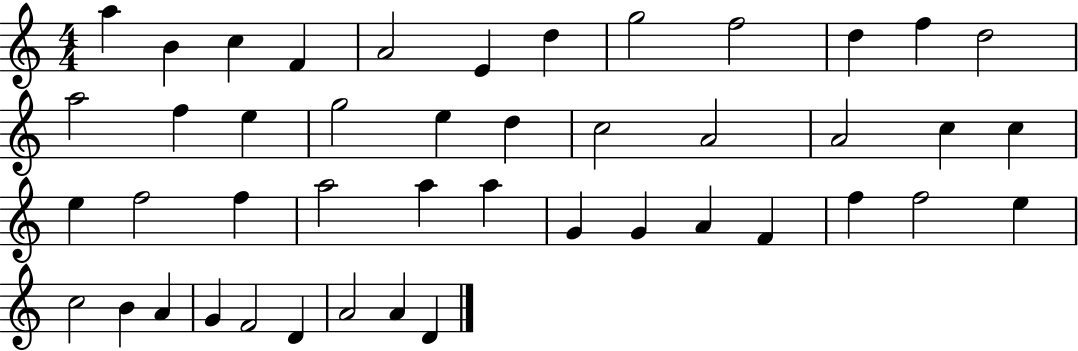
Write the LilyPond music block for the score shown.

{
  \clef treble
  \numericTimeSignature
  \time 4/4
  \key c \major
  a''4 b'4 c''4 f'4 | a'2 e'4 d''4 | g''2 f''2 | d''4 f''4 d''2 | \break a''2 f''4 e''4 | g''2 e''4 d''4 | c''2 a'2 | a'2 c''4 c''4 | \break e''4 f''2 f''4 | a''2 a''4 a''4 | g'4 g'4 a'4 f'4 | f''4 f''2 e''4 | \break c''2 b'4 a'4 | g'4 f'2 d'4 | a'2 a'4 d'4 | \bar "|."
}